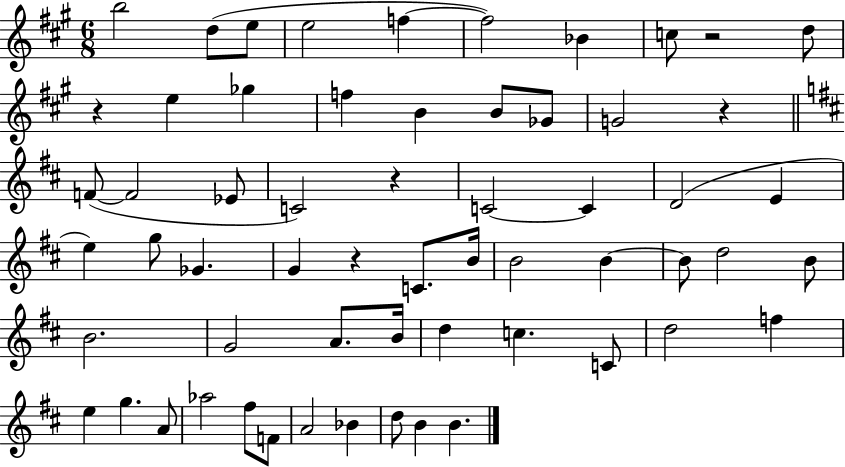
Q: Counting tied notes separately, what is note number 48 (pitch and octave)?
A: Ab5